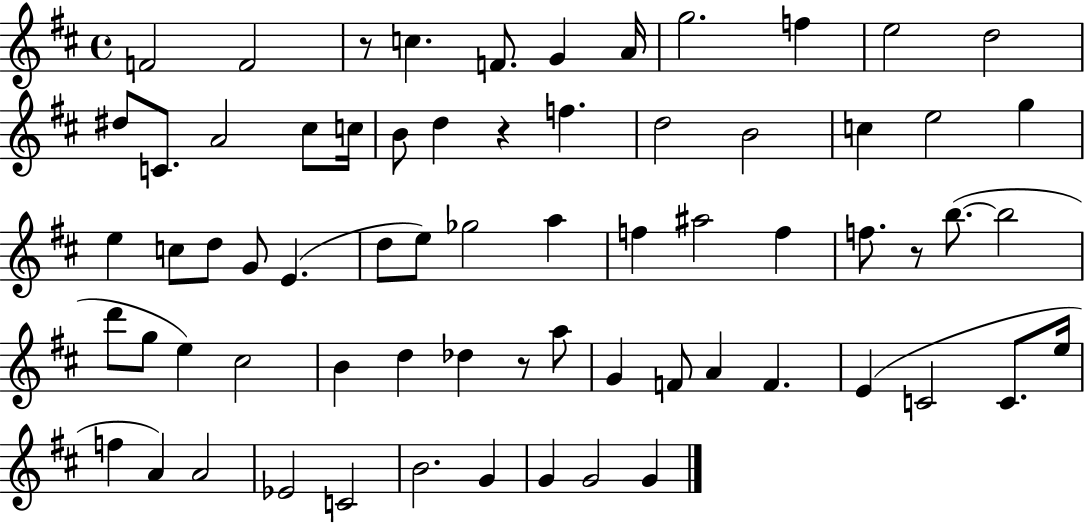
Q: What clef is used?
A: treble